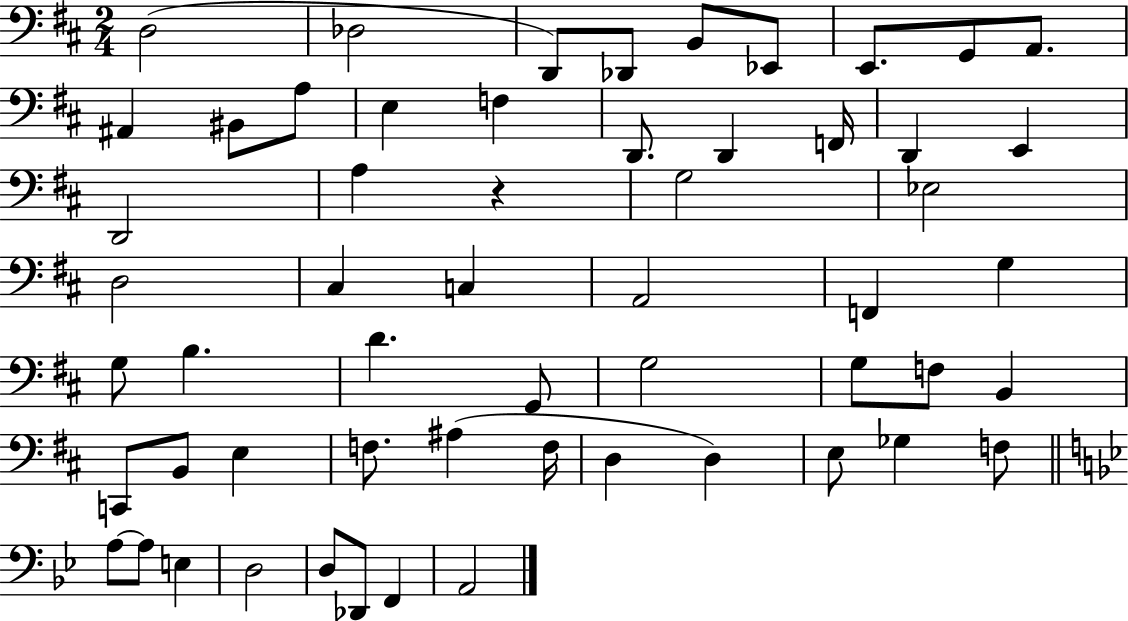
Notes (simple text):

D3/h Db3/h D2/e Db2/e B2/e Eb2/e E2/e. G2/e A2/e. A#2/q B#2/e A3/e E3/q F3/q D2/e. D2/q F2/s D2/q E2/q D2/h A3/q R/q G3/h Eb3/h D3/h C#3/q C3/q A2/h F2/q G3/q G3/e B3/q. D4/q. G2/e G3/h G3/e F3/e B2/q C2/e B2/e E3/q F3/e. A#3/q F3/s D3/q D3/q E3/e Gb3/q F3/e A3/e A3/e E3/q D3/h D3/e Db2/e F2/q A2/h